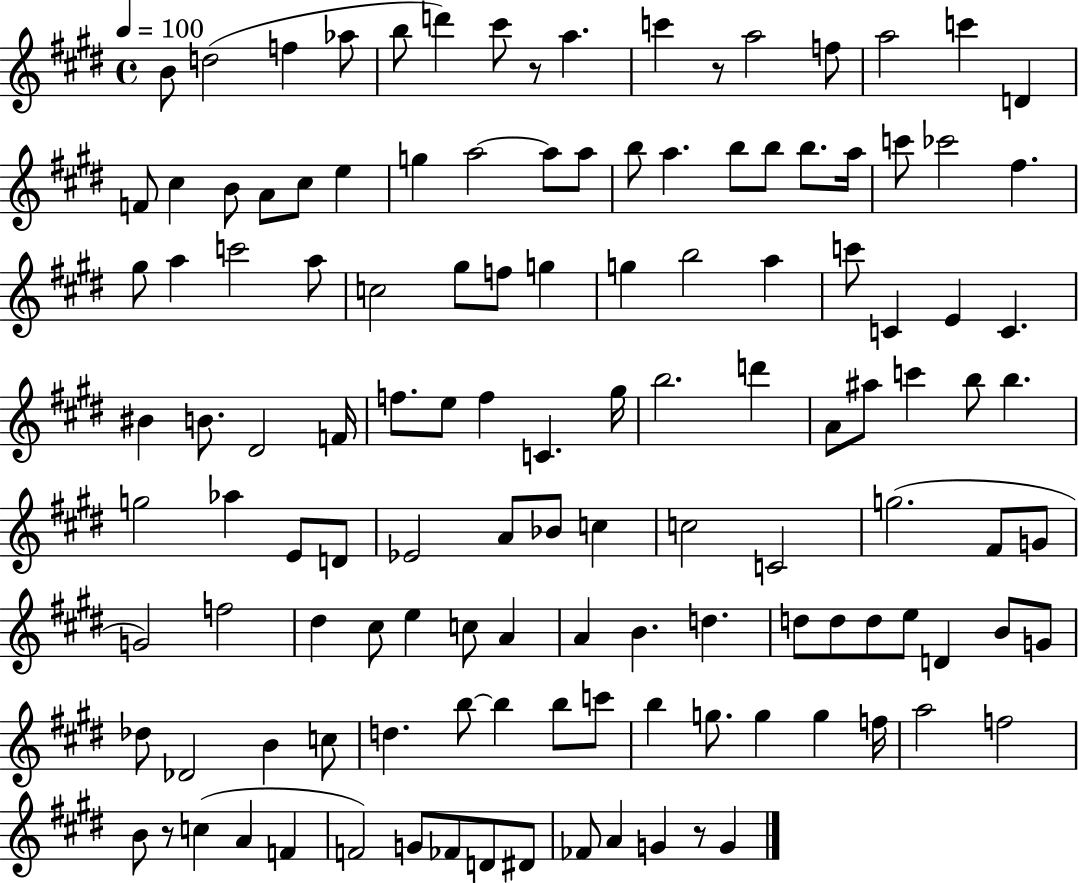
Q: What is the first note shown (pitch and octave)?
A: B4